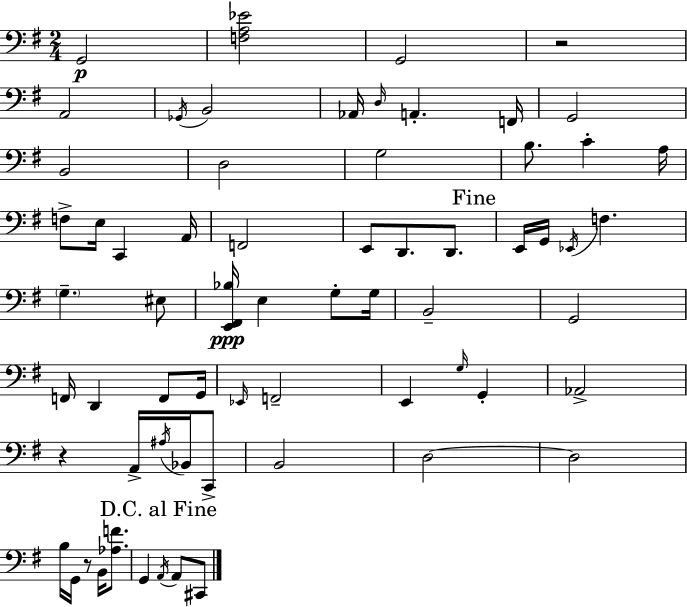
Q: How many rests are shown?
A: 3